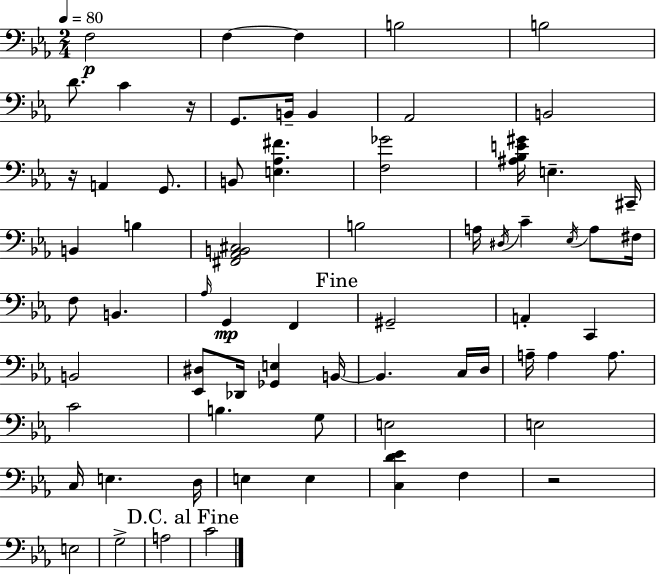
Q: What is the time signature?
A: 2/4